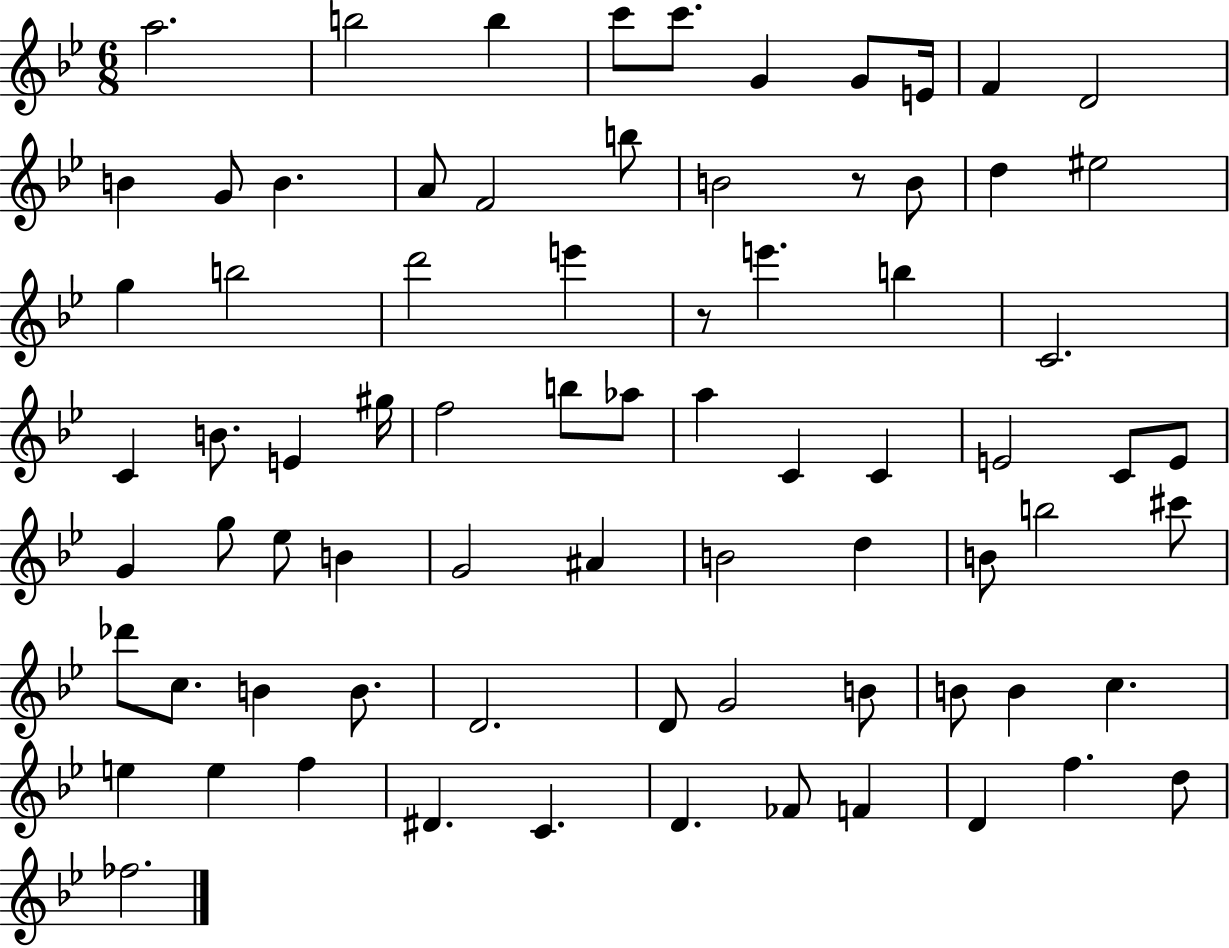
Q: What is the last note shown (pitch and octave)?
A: Fb5